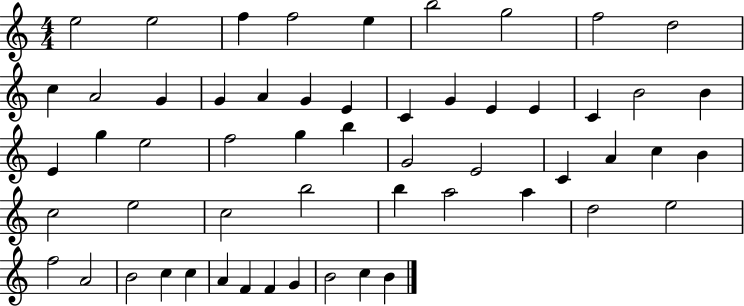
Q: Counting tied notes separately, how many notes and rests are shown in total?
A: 56